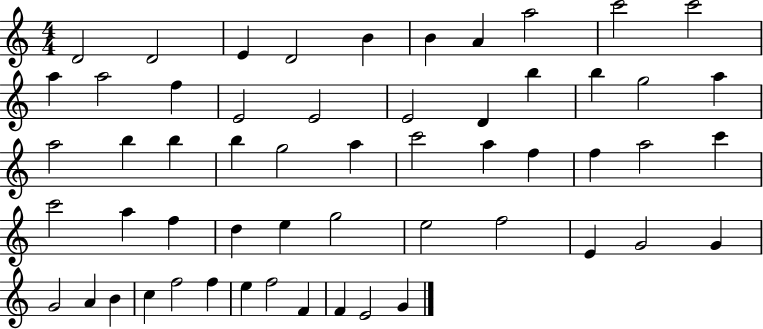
{
  \clef treble
  \numericTimeSignature
  \time 4/4
  \key c \major
  d'2 d'2 | e'4 d'2 b'4 | b'4 a'4 a''2 | c'''2 c'''2 | \break a''4 a''2 f''4 | e'2 e'2 | e'2 d'4 b''4 | b''4 g''2 a''4 | \break a''2 b''4 b''4 | b''4 g''2 a''4 | c'''2 a''4 f''4 | f''4 a''2 c'''4 | \break c'''2 a''4 f''4 | d''4 e''4 g''2 | e''2 f''2 | e'4 g'2 g'4 | \break g'2 a'4 b'4 | c''4 f''2 f''4 | e''4 f''2 f'4 | f'4 e'2 g'4 | \break \bar "|."
}